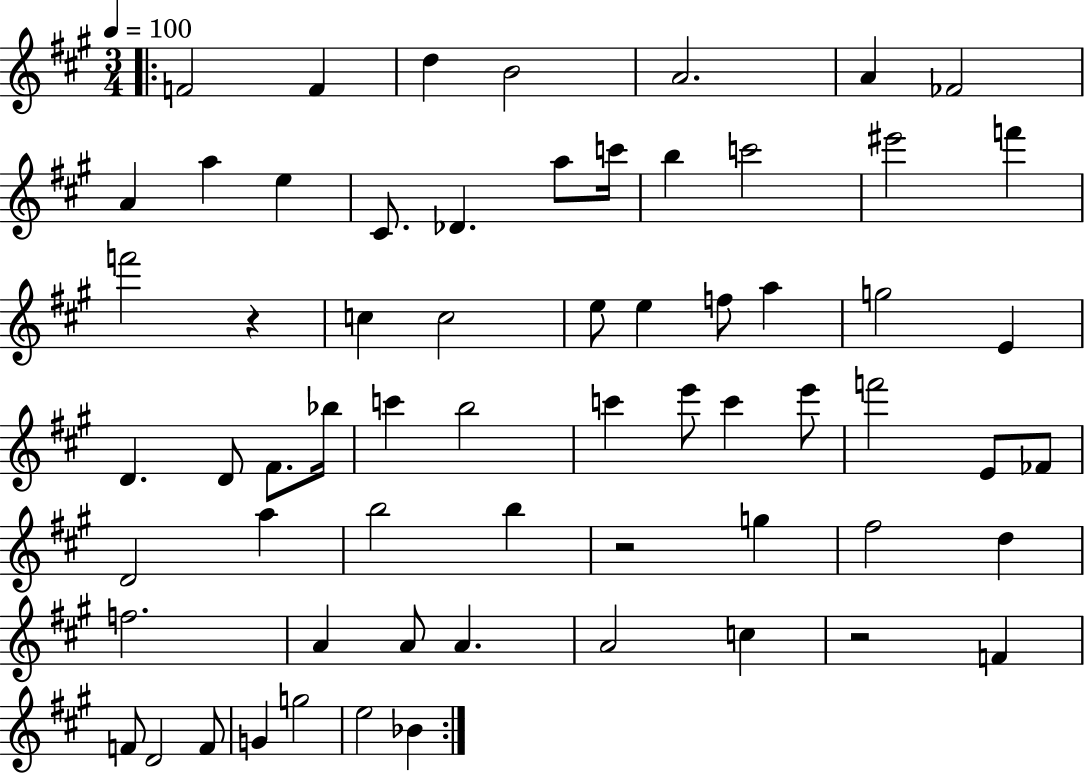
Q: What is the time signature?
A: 3/4